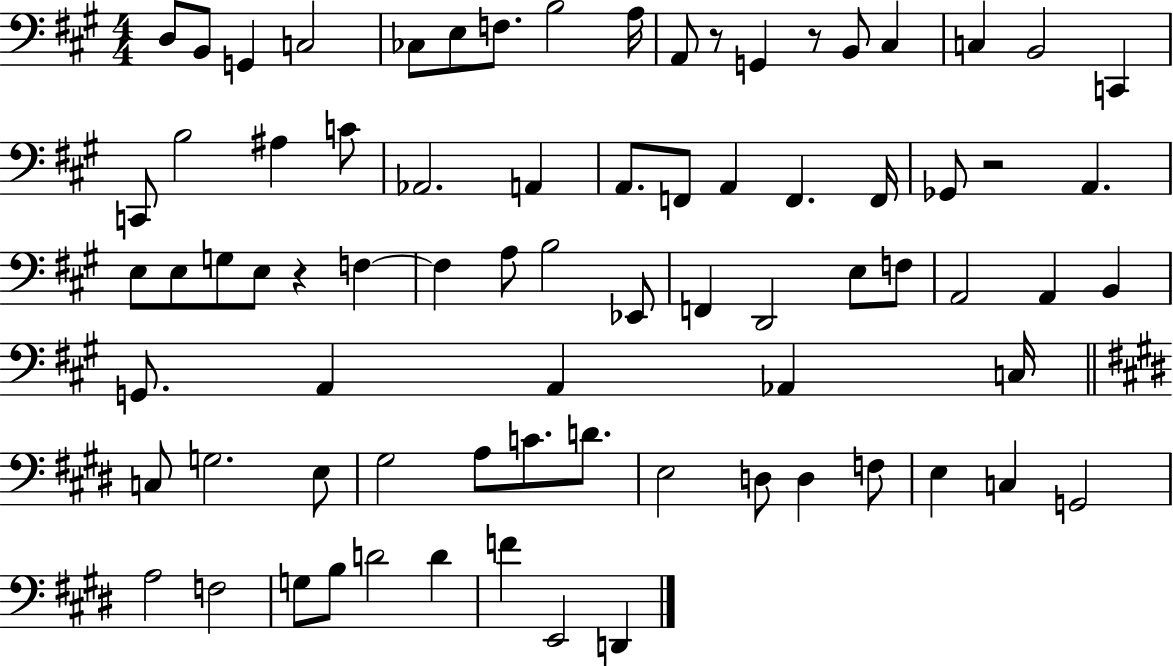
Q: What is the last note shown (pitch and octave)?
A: D2